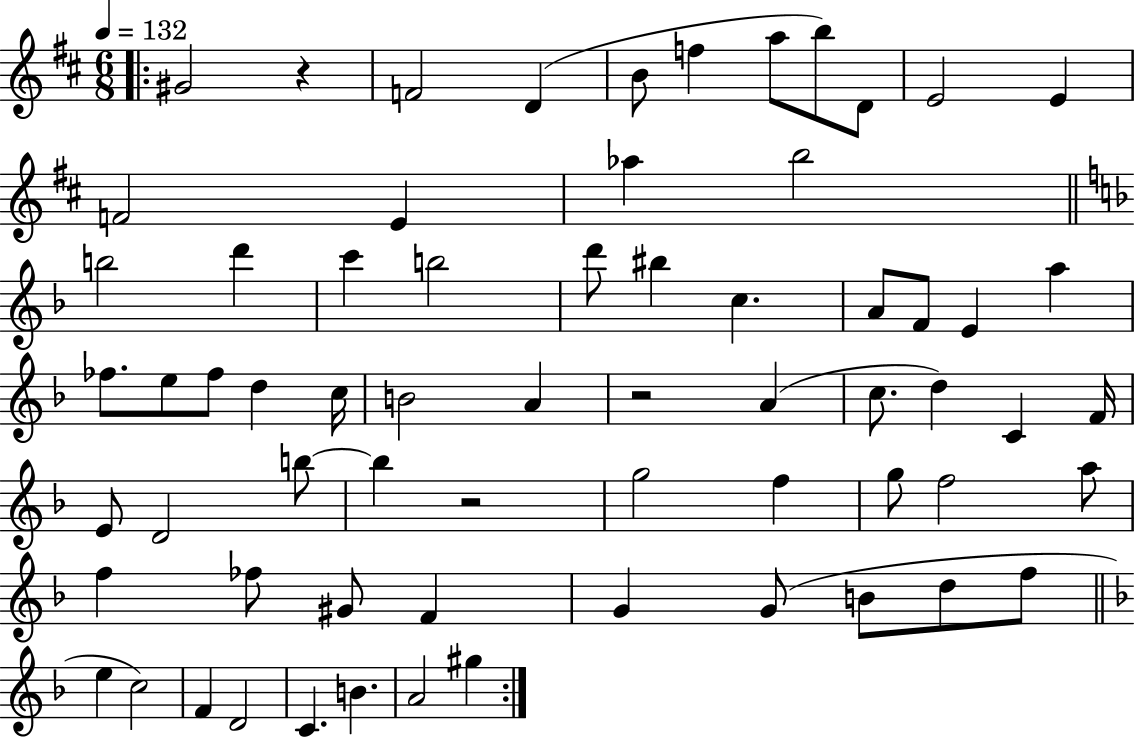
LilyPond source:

{
  \clef treble
  \numericTimeSignature
  \time 6/8
  \key d \major
  \tempo 4 = 132
  \repeat volta 2 { \bar ".|:" gis'2 r4 | f'2 d'4( | b'8 f''4 a''8 b''8) d'8 | e'2 e'4 | \break f'2 e'4 | aes''4 b''2 | \bar "||" \break \key f \major b''2 d'''4 | c'''4 b''2 | d'''8 bis''4 c''4. | a'8 f'8 e'4 a''4 | \break fes''8. e''8 fes''8 d''4 c''16 | b'2 a'4 | r2 a'4( | c''8. d''4) c'4 f'16 | \break e'8 d'2 b''8~ | b''4 r2 | g''2 f''4 | g''8 f''2 a''8 | \break f''4 fes''8 gis'8 f'4 | g'4 g'8( b'8 d''8 f''8 | \bar "||" \break \key f \major e''4 c''2) | f'4 d'2 | c'4. b'4. | a'2 gis''4 | \break }
}